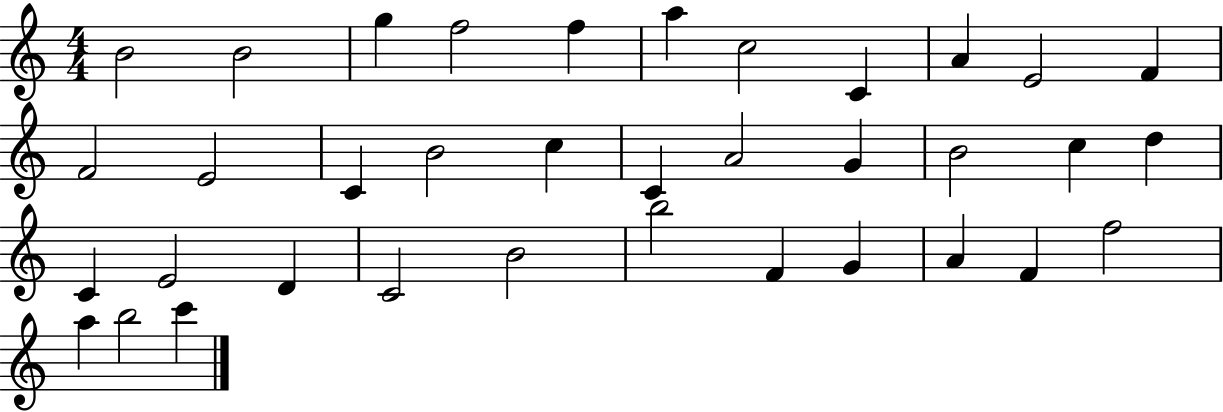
{
  \clef treble
  \numericTimeSignature
  \time 4/4
  \key c \major
  b'2 b'2 | g''4 f''2 f''4 | a''4 c''2 c'4 | a'4 e'2 f'4 | \break f'2 e'2 | c'4 b'2 c''4 | c'4 a'2 g'4 | b'2 c''4 d''4 | \break c'4 e'2 d'4 | c'2 b'2 | b''2 f'4 g'4 | a'4 f'4 f''2 | \break a''4 b''2 c'''4 | \bar "|."
}